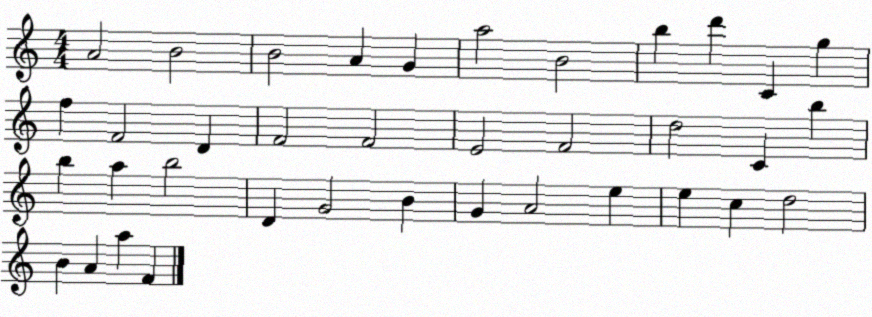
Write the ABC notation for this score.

X:1
T:
M:4/4
L:1/8
K:C
A4 B4 | B4 A2 G2 | a4 B4 | b2 d'2 C2 g2 |
f2 F4 D2 | F4 F4 | E4 F4 | d4 C2 b2 |
b2 a2 b4 | D2 G4 B2 | G2 A4 e2 | e2 c2 d4 |
B2 A2 a2 F2 |]